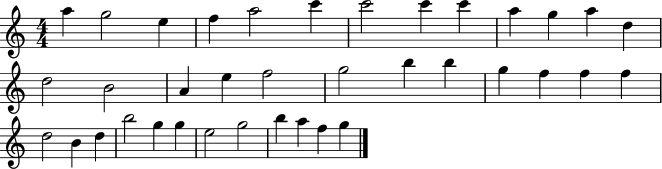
{
  \clef treble
  \numericTimeSignature
  \time 4/4
  \key c \major
  a''4 g''2 e''4 | f''4 a''2 c'''4 | c'''2 c'''4 c'''4 | a''4 g''4 a''4 d''4 | \break d''2 b'2 | a'4 e''4 f''2 | g''2 b''4 b''4 | g''4 f''4 f''4 f''4 | \break d''2 b'4 d''4 | b''2 g''4 g''4 | e''2 g''2 | b''4 a''4 f''4 g''4 | \break \bar "|."
}